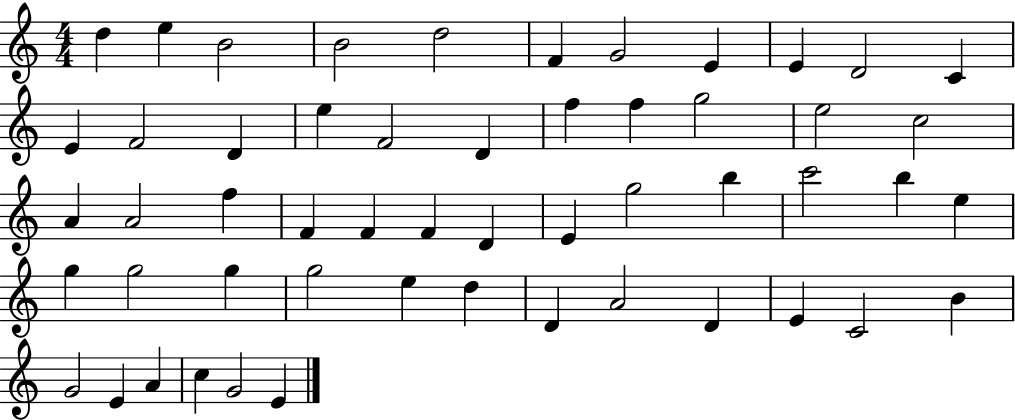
D5/q E5/q B4/h B4/h D5/h F4/q G4/h E4/q E4/q D4/h C4/q E4/q F4/h D4/q E5/q F4/h D4/q F5/q F5/q G5/h E5/h C5/h A4/q A4/h F5/q F4/q F4/q F4/q D4/q E4/q G5/h B5/q C6/h B5/q E5/q G5/q G5/h G5/q G5/h E5/q D5/q D4/q A4/h D4/q E4/q C4/h B4/q G4/h E4/q A4/q C5/q G4/h E4/q